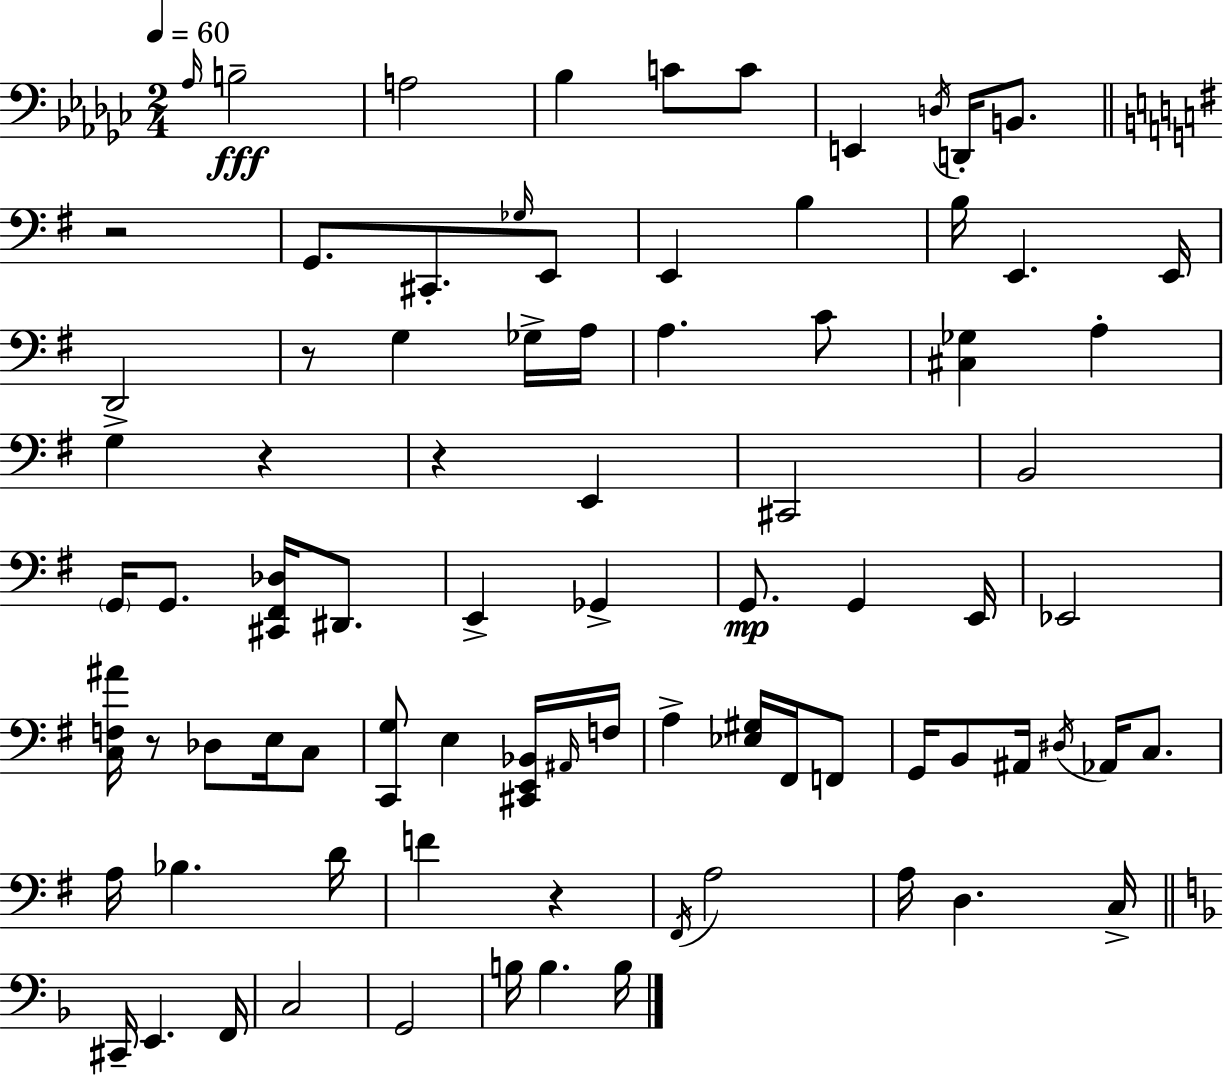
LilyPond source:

{
  \clef bass
  \numericTimeSignature
  \time 2/4
  \key ees \minor
  \tempo 4 = 60
  \grace { aes16 }\fff b2-- | a2 | bes4 c'8 c'8 | e,4 \acciaccatura { d16 } d,16-. b,8. | \break \bar "||" \break \key g \major r2 | g,8. cis,8.-. \grace { ges16 } e,8 | e,4 b4 | b16 e,4. e,16 | \break d,2-> | r8 g4 ges16-> a16 | a4. c'8 | <cis ges>4 a4-. | \break g4 r4 | r4 e,4 | cis,2 | b,2 | \break \parenthesize g,16 g,8. <cis, fis, des>16 dis,8. | e,4-> ges,4-> | g,8.\mp g,4 e,16 | ees,2 | \break <c f ais'>16 r8 des8 e16 c8 | <c, g>8 e4 <cis, e, bes,>16 \grace { ais,16 } f16 | a4-> <ees gis>16 fis,16 f,8 | g,16 b,8 ais,16 \acciaccatura { dis16 } aes,16 c8. | \break a16 bes4. d'16 | f'4 r4 | \acciaccatura { fis,16 } a2 | a16 d4. c16-> | \break \bar "||" \break \key f \major cis,16-- e,4. f,16 | c2 | g,2 | b16 b4. b16 | \break \bar "|."
}